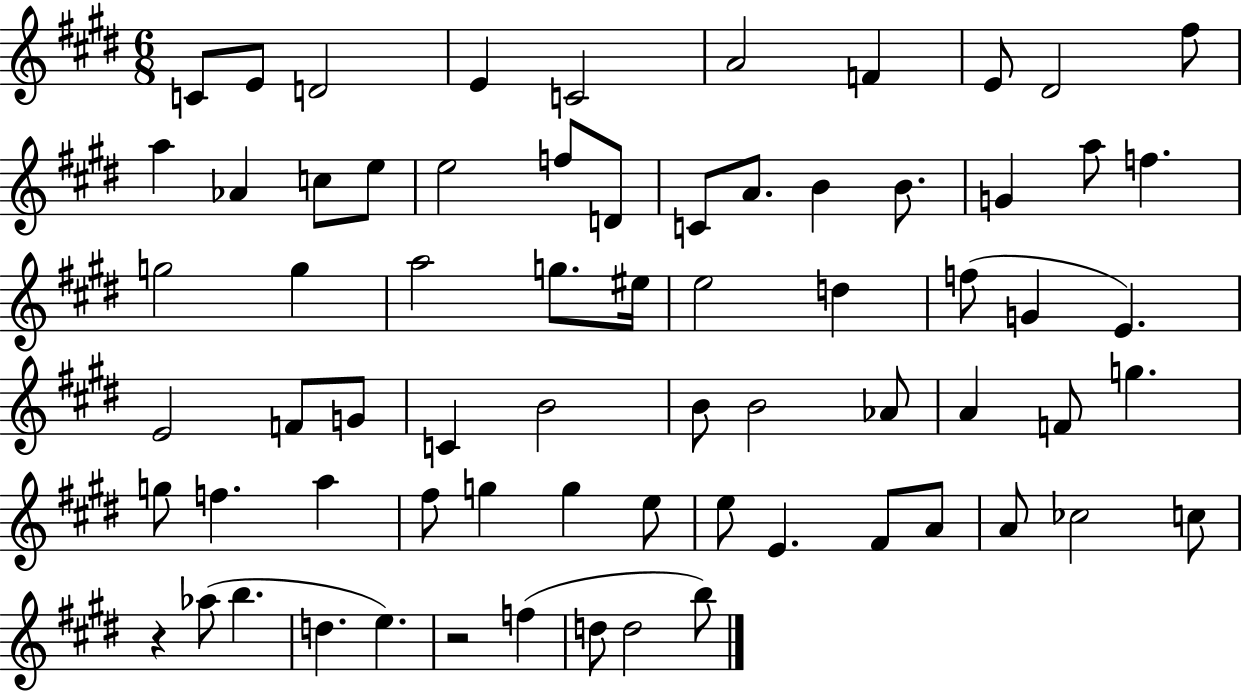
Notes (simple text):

C4/e E4/e D4/h E4/q C4/h A4/h F4/q E4/e D#4/h F#5/e A5/q Ab4/q C5/e E5/e E5/h F5/e D4/e C4/e A4/e. B4/q B4/e. G4/q A5/e F5/q. G5/h G5/q A5/h G5/e. E#5/s E5/h D5/q F5/e G4/q E4/q. E4/h F4/e G4/e C4/q B4/h B4/e B4/h Ab4/e A4/q F4/e G5/q. G5/e F5/q. A5/q F#5/e G5/q G5/q E5/e E5/e E4/q. F#4/e A4/e A4/e Cb5/h C5/e R/q Ab5/e B5/q. D5/q. E5/q. R/h F5/q D5/e D5/h B5/e